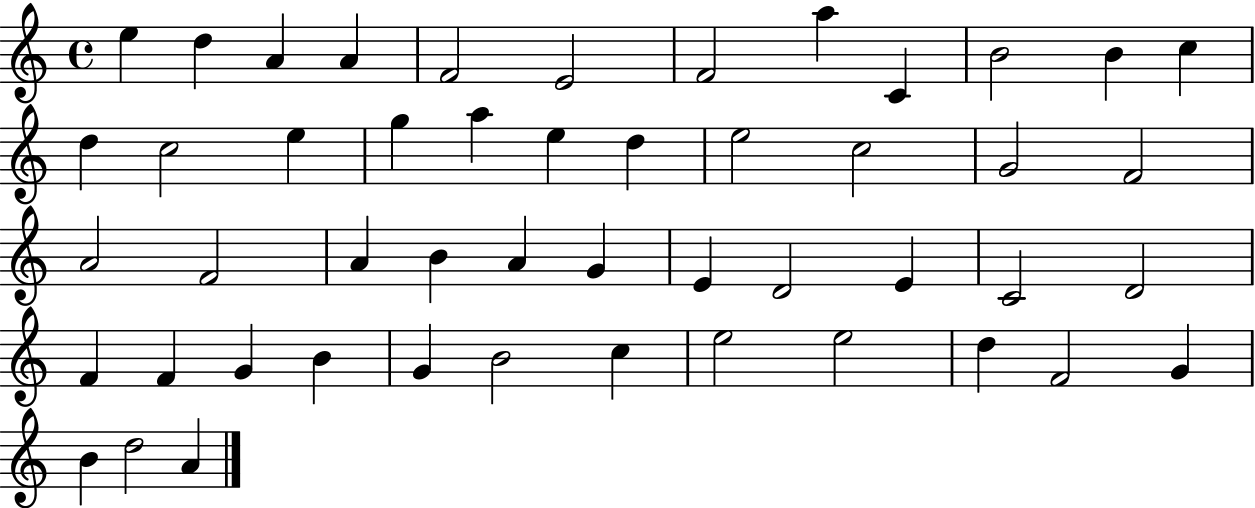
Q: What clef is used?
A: treble